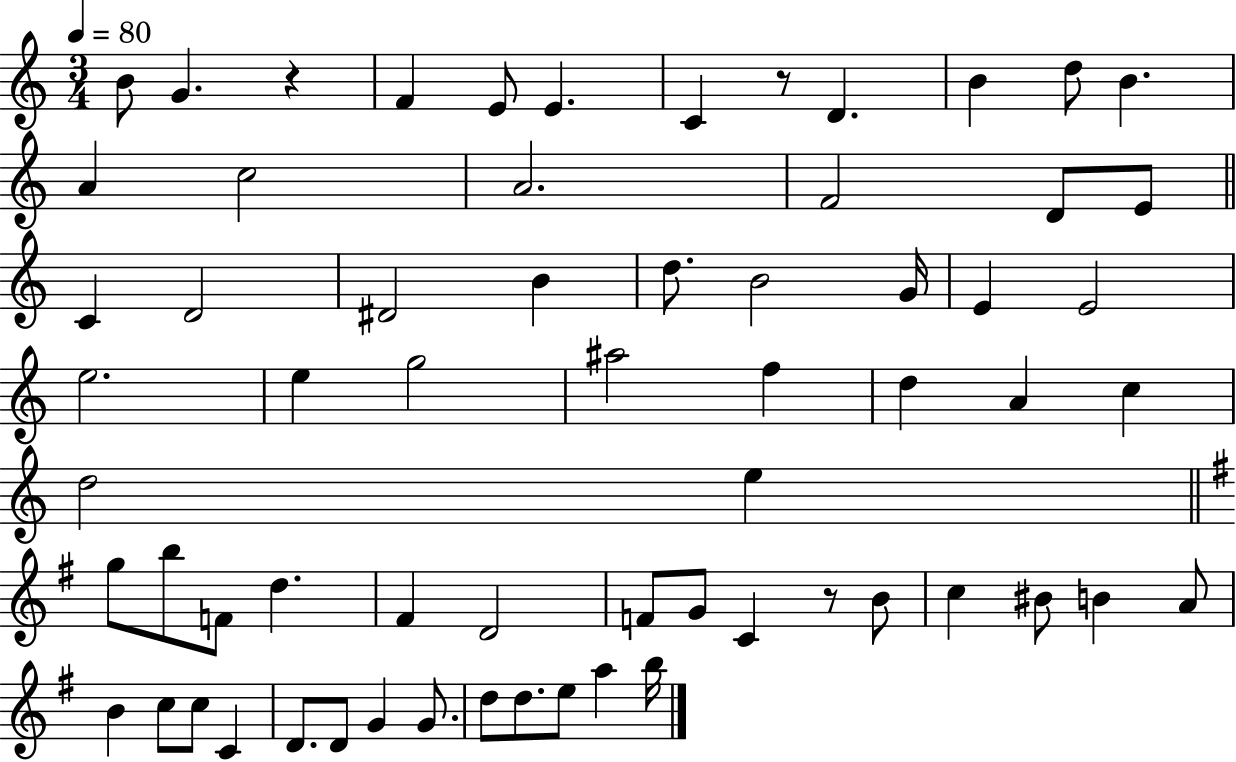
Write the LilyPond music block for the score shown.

{
  \clef treble
  \numericTimeSignature
  \time 3/4
  \key c \major
  \tempo 4 = 80
  b'8 g'4. r4 | f'4 e'8 e'4. | c'4 r8 d'4. | b'4 d''8 b'4. | \break a'4 c''2 | a'2. | f'2 d'8 e'8 | \bar "||" \break \key a \minor c'4 d'2 | dis'2 b'4 | d''8. b'2 g'16 | e'4 e'2 | \break e''2. | e''4 g''2 | ais''2 f''4 | d''4 a'4 c''4 | \break d''2 e''4 | \bar "||" \break \key g \major g''8 b''8 f'8 d''4. | fis'4 d'2 | f'8 g'8 c'4 r8 b'8 | c''4 bis'8 b'4 a'8 | \break b'4 c''8 c''8 c'4 | d'8. d'8 g'4 g'8. | d''8 d''8. e''8 a''4 b''16 | \bar "|."
}